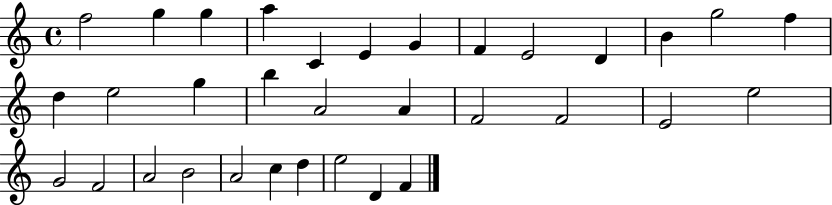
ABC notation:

X:1
T:
M:C
L:1/8
K:C
f4 g2 g2 | a2 C2 E2 G2 | F2 E4 D2 | B2 g4 f2 |
d2 e4 g2 | b2 A4 A2 | F4 F4 | E4 e4 |
G4 F4 | A4 B4 | A4 c2 d2 | e4 D2 F2 |]